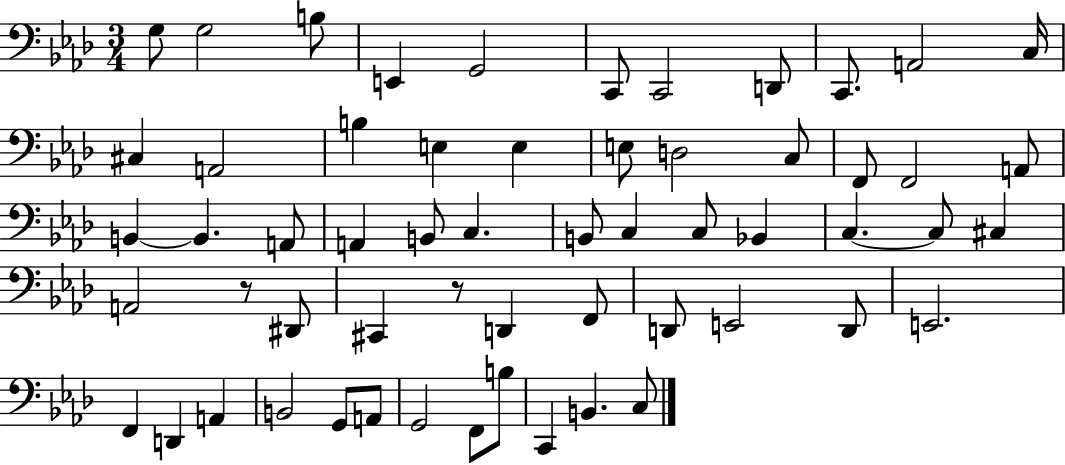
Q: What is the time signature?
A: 3/4